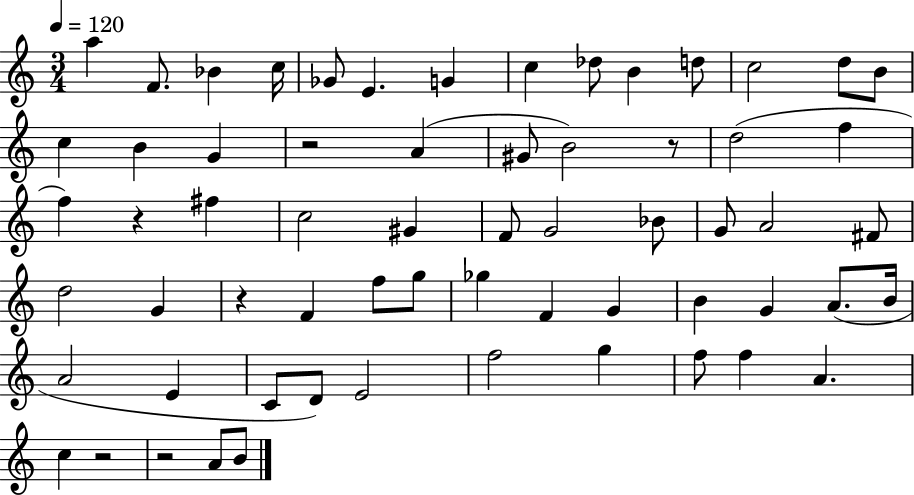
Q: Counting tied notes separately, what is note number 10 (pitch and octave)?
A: B4